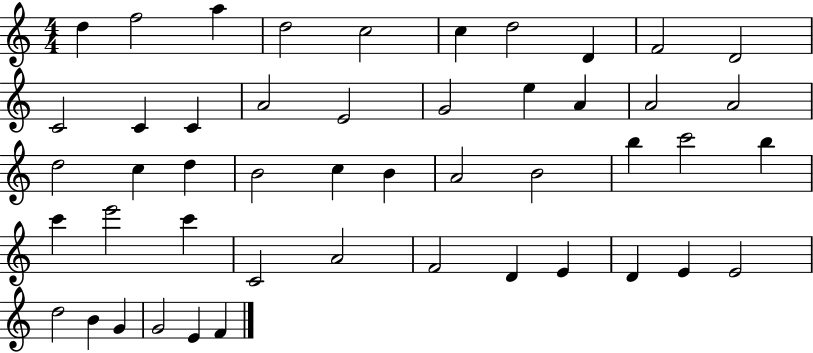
D5/q F5/h A5/q D5/h C5/h C5/q D5/h D4/q F4/h D4/h C4/h C4/q C4/q A4/h E4/h G4/h E5/q A4/q A4/h A4/h D5/h C5/q D5/q B4/h C5/q B4/q A4/h B4/h B5/q C6/h B5/q C6/q E6/h C6/q C4/h A4/h F4/h D4/q E4/q D4/q E4/q E4/h D5/h B4/q G4/q G4/h E4/q F4/q